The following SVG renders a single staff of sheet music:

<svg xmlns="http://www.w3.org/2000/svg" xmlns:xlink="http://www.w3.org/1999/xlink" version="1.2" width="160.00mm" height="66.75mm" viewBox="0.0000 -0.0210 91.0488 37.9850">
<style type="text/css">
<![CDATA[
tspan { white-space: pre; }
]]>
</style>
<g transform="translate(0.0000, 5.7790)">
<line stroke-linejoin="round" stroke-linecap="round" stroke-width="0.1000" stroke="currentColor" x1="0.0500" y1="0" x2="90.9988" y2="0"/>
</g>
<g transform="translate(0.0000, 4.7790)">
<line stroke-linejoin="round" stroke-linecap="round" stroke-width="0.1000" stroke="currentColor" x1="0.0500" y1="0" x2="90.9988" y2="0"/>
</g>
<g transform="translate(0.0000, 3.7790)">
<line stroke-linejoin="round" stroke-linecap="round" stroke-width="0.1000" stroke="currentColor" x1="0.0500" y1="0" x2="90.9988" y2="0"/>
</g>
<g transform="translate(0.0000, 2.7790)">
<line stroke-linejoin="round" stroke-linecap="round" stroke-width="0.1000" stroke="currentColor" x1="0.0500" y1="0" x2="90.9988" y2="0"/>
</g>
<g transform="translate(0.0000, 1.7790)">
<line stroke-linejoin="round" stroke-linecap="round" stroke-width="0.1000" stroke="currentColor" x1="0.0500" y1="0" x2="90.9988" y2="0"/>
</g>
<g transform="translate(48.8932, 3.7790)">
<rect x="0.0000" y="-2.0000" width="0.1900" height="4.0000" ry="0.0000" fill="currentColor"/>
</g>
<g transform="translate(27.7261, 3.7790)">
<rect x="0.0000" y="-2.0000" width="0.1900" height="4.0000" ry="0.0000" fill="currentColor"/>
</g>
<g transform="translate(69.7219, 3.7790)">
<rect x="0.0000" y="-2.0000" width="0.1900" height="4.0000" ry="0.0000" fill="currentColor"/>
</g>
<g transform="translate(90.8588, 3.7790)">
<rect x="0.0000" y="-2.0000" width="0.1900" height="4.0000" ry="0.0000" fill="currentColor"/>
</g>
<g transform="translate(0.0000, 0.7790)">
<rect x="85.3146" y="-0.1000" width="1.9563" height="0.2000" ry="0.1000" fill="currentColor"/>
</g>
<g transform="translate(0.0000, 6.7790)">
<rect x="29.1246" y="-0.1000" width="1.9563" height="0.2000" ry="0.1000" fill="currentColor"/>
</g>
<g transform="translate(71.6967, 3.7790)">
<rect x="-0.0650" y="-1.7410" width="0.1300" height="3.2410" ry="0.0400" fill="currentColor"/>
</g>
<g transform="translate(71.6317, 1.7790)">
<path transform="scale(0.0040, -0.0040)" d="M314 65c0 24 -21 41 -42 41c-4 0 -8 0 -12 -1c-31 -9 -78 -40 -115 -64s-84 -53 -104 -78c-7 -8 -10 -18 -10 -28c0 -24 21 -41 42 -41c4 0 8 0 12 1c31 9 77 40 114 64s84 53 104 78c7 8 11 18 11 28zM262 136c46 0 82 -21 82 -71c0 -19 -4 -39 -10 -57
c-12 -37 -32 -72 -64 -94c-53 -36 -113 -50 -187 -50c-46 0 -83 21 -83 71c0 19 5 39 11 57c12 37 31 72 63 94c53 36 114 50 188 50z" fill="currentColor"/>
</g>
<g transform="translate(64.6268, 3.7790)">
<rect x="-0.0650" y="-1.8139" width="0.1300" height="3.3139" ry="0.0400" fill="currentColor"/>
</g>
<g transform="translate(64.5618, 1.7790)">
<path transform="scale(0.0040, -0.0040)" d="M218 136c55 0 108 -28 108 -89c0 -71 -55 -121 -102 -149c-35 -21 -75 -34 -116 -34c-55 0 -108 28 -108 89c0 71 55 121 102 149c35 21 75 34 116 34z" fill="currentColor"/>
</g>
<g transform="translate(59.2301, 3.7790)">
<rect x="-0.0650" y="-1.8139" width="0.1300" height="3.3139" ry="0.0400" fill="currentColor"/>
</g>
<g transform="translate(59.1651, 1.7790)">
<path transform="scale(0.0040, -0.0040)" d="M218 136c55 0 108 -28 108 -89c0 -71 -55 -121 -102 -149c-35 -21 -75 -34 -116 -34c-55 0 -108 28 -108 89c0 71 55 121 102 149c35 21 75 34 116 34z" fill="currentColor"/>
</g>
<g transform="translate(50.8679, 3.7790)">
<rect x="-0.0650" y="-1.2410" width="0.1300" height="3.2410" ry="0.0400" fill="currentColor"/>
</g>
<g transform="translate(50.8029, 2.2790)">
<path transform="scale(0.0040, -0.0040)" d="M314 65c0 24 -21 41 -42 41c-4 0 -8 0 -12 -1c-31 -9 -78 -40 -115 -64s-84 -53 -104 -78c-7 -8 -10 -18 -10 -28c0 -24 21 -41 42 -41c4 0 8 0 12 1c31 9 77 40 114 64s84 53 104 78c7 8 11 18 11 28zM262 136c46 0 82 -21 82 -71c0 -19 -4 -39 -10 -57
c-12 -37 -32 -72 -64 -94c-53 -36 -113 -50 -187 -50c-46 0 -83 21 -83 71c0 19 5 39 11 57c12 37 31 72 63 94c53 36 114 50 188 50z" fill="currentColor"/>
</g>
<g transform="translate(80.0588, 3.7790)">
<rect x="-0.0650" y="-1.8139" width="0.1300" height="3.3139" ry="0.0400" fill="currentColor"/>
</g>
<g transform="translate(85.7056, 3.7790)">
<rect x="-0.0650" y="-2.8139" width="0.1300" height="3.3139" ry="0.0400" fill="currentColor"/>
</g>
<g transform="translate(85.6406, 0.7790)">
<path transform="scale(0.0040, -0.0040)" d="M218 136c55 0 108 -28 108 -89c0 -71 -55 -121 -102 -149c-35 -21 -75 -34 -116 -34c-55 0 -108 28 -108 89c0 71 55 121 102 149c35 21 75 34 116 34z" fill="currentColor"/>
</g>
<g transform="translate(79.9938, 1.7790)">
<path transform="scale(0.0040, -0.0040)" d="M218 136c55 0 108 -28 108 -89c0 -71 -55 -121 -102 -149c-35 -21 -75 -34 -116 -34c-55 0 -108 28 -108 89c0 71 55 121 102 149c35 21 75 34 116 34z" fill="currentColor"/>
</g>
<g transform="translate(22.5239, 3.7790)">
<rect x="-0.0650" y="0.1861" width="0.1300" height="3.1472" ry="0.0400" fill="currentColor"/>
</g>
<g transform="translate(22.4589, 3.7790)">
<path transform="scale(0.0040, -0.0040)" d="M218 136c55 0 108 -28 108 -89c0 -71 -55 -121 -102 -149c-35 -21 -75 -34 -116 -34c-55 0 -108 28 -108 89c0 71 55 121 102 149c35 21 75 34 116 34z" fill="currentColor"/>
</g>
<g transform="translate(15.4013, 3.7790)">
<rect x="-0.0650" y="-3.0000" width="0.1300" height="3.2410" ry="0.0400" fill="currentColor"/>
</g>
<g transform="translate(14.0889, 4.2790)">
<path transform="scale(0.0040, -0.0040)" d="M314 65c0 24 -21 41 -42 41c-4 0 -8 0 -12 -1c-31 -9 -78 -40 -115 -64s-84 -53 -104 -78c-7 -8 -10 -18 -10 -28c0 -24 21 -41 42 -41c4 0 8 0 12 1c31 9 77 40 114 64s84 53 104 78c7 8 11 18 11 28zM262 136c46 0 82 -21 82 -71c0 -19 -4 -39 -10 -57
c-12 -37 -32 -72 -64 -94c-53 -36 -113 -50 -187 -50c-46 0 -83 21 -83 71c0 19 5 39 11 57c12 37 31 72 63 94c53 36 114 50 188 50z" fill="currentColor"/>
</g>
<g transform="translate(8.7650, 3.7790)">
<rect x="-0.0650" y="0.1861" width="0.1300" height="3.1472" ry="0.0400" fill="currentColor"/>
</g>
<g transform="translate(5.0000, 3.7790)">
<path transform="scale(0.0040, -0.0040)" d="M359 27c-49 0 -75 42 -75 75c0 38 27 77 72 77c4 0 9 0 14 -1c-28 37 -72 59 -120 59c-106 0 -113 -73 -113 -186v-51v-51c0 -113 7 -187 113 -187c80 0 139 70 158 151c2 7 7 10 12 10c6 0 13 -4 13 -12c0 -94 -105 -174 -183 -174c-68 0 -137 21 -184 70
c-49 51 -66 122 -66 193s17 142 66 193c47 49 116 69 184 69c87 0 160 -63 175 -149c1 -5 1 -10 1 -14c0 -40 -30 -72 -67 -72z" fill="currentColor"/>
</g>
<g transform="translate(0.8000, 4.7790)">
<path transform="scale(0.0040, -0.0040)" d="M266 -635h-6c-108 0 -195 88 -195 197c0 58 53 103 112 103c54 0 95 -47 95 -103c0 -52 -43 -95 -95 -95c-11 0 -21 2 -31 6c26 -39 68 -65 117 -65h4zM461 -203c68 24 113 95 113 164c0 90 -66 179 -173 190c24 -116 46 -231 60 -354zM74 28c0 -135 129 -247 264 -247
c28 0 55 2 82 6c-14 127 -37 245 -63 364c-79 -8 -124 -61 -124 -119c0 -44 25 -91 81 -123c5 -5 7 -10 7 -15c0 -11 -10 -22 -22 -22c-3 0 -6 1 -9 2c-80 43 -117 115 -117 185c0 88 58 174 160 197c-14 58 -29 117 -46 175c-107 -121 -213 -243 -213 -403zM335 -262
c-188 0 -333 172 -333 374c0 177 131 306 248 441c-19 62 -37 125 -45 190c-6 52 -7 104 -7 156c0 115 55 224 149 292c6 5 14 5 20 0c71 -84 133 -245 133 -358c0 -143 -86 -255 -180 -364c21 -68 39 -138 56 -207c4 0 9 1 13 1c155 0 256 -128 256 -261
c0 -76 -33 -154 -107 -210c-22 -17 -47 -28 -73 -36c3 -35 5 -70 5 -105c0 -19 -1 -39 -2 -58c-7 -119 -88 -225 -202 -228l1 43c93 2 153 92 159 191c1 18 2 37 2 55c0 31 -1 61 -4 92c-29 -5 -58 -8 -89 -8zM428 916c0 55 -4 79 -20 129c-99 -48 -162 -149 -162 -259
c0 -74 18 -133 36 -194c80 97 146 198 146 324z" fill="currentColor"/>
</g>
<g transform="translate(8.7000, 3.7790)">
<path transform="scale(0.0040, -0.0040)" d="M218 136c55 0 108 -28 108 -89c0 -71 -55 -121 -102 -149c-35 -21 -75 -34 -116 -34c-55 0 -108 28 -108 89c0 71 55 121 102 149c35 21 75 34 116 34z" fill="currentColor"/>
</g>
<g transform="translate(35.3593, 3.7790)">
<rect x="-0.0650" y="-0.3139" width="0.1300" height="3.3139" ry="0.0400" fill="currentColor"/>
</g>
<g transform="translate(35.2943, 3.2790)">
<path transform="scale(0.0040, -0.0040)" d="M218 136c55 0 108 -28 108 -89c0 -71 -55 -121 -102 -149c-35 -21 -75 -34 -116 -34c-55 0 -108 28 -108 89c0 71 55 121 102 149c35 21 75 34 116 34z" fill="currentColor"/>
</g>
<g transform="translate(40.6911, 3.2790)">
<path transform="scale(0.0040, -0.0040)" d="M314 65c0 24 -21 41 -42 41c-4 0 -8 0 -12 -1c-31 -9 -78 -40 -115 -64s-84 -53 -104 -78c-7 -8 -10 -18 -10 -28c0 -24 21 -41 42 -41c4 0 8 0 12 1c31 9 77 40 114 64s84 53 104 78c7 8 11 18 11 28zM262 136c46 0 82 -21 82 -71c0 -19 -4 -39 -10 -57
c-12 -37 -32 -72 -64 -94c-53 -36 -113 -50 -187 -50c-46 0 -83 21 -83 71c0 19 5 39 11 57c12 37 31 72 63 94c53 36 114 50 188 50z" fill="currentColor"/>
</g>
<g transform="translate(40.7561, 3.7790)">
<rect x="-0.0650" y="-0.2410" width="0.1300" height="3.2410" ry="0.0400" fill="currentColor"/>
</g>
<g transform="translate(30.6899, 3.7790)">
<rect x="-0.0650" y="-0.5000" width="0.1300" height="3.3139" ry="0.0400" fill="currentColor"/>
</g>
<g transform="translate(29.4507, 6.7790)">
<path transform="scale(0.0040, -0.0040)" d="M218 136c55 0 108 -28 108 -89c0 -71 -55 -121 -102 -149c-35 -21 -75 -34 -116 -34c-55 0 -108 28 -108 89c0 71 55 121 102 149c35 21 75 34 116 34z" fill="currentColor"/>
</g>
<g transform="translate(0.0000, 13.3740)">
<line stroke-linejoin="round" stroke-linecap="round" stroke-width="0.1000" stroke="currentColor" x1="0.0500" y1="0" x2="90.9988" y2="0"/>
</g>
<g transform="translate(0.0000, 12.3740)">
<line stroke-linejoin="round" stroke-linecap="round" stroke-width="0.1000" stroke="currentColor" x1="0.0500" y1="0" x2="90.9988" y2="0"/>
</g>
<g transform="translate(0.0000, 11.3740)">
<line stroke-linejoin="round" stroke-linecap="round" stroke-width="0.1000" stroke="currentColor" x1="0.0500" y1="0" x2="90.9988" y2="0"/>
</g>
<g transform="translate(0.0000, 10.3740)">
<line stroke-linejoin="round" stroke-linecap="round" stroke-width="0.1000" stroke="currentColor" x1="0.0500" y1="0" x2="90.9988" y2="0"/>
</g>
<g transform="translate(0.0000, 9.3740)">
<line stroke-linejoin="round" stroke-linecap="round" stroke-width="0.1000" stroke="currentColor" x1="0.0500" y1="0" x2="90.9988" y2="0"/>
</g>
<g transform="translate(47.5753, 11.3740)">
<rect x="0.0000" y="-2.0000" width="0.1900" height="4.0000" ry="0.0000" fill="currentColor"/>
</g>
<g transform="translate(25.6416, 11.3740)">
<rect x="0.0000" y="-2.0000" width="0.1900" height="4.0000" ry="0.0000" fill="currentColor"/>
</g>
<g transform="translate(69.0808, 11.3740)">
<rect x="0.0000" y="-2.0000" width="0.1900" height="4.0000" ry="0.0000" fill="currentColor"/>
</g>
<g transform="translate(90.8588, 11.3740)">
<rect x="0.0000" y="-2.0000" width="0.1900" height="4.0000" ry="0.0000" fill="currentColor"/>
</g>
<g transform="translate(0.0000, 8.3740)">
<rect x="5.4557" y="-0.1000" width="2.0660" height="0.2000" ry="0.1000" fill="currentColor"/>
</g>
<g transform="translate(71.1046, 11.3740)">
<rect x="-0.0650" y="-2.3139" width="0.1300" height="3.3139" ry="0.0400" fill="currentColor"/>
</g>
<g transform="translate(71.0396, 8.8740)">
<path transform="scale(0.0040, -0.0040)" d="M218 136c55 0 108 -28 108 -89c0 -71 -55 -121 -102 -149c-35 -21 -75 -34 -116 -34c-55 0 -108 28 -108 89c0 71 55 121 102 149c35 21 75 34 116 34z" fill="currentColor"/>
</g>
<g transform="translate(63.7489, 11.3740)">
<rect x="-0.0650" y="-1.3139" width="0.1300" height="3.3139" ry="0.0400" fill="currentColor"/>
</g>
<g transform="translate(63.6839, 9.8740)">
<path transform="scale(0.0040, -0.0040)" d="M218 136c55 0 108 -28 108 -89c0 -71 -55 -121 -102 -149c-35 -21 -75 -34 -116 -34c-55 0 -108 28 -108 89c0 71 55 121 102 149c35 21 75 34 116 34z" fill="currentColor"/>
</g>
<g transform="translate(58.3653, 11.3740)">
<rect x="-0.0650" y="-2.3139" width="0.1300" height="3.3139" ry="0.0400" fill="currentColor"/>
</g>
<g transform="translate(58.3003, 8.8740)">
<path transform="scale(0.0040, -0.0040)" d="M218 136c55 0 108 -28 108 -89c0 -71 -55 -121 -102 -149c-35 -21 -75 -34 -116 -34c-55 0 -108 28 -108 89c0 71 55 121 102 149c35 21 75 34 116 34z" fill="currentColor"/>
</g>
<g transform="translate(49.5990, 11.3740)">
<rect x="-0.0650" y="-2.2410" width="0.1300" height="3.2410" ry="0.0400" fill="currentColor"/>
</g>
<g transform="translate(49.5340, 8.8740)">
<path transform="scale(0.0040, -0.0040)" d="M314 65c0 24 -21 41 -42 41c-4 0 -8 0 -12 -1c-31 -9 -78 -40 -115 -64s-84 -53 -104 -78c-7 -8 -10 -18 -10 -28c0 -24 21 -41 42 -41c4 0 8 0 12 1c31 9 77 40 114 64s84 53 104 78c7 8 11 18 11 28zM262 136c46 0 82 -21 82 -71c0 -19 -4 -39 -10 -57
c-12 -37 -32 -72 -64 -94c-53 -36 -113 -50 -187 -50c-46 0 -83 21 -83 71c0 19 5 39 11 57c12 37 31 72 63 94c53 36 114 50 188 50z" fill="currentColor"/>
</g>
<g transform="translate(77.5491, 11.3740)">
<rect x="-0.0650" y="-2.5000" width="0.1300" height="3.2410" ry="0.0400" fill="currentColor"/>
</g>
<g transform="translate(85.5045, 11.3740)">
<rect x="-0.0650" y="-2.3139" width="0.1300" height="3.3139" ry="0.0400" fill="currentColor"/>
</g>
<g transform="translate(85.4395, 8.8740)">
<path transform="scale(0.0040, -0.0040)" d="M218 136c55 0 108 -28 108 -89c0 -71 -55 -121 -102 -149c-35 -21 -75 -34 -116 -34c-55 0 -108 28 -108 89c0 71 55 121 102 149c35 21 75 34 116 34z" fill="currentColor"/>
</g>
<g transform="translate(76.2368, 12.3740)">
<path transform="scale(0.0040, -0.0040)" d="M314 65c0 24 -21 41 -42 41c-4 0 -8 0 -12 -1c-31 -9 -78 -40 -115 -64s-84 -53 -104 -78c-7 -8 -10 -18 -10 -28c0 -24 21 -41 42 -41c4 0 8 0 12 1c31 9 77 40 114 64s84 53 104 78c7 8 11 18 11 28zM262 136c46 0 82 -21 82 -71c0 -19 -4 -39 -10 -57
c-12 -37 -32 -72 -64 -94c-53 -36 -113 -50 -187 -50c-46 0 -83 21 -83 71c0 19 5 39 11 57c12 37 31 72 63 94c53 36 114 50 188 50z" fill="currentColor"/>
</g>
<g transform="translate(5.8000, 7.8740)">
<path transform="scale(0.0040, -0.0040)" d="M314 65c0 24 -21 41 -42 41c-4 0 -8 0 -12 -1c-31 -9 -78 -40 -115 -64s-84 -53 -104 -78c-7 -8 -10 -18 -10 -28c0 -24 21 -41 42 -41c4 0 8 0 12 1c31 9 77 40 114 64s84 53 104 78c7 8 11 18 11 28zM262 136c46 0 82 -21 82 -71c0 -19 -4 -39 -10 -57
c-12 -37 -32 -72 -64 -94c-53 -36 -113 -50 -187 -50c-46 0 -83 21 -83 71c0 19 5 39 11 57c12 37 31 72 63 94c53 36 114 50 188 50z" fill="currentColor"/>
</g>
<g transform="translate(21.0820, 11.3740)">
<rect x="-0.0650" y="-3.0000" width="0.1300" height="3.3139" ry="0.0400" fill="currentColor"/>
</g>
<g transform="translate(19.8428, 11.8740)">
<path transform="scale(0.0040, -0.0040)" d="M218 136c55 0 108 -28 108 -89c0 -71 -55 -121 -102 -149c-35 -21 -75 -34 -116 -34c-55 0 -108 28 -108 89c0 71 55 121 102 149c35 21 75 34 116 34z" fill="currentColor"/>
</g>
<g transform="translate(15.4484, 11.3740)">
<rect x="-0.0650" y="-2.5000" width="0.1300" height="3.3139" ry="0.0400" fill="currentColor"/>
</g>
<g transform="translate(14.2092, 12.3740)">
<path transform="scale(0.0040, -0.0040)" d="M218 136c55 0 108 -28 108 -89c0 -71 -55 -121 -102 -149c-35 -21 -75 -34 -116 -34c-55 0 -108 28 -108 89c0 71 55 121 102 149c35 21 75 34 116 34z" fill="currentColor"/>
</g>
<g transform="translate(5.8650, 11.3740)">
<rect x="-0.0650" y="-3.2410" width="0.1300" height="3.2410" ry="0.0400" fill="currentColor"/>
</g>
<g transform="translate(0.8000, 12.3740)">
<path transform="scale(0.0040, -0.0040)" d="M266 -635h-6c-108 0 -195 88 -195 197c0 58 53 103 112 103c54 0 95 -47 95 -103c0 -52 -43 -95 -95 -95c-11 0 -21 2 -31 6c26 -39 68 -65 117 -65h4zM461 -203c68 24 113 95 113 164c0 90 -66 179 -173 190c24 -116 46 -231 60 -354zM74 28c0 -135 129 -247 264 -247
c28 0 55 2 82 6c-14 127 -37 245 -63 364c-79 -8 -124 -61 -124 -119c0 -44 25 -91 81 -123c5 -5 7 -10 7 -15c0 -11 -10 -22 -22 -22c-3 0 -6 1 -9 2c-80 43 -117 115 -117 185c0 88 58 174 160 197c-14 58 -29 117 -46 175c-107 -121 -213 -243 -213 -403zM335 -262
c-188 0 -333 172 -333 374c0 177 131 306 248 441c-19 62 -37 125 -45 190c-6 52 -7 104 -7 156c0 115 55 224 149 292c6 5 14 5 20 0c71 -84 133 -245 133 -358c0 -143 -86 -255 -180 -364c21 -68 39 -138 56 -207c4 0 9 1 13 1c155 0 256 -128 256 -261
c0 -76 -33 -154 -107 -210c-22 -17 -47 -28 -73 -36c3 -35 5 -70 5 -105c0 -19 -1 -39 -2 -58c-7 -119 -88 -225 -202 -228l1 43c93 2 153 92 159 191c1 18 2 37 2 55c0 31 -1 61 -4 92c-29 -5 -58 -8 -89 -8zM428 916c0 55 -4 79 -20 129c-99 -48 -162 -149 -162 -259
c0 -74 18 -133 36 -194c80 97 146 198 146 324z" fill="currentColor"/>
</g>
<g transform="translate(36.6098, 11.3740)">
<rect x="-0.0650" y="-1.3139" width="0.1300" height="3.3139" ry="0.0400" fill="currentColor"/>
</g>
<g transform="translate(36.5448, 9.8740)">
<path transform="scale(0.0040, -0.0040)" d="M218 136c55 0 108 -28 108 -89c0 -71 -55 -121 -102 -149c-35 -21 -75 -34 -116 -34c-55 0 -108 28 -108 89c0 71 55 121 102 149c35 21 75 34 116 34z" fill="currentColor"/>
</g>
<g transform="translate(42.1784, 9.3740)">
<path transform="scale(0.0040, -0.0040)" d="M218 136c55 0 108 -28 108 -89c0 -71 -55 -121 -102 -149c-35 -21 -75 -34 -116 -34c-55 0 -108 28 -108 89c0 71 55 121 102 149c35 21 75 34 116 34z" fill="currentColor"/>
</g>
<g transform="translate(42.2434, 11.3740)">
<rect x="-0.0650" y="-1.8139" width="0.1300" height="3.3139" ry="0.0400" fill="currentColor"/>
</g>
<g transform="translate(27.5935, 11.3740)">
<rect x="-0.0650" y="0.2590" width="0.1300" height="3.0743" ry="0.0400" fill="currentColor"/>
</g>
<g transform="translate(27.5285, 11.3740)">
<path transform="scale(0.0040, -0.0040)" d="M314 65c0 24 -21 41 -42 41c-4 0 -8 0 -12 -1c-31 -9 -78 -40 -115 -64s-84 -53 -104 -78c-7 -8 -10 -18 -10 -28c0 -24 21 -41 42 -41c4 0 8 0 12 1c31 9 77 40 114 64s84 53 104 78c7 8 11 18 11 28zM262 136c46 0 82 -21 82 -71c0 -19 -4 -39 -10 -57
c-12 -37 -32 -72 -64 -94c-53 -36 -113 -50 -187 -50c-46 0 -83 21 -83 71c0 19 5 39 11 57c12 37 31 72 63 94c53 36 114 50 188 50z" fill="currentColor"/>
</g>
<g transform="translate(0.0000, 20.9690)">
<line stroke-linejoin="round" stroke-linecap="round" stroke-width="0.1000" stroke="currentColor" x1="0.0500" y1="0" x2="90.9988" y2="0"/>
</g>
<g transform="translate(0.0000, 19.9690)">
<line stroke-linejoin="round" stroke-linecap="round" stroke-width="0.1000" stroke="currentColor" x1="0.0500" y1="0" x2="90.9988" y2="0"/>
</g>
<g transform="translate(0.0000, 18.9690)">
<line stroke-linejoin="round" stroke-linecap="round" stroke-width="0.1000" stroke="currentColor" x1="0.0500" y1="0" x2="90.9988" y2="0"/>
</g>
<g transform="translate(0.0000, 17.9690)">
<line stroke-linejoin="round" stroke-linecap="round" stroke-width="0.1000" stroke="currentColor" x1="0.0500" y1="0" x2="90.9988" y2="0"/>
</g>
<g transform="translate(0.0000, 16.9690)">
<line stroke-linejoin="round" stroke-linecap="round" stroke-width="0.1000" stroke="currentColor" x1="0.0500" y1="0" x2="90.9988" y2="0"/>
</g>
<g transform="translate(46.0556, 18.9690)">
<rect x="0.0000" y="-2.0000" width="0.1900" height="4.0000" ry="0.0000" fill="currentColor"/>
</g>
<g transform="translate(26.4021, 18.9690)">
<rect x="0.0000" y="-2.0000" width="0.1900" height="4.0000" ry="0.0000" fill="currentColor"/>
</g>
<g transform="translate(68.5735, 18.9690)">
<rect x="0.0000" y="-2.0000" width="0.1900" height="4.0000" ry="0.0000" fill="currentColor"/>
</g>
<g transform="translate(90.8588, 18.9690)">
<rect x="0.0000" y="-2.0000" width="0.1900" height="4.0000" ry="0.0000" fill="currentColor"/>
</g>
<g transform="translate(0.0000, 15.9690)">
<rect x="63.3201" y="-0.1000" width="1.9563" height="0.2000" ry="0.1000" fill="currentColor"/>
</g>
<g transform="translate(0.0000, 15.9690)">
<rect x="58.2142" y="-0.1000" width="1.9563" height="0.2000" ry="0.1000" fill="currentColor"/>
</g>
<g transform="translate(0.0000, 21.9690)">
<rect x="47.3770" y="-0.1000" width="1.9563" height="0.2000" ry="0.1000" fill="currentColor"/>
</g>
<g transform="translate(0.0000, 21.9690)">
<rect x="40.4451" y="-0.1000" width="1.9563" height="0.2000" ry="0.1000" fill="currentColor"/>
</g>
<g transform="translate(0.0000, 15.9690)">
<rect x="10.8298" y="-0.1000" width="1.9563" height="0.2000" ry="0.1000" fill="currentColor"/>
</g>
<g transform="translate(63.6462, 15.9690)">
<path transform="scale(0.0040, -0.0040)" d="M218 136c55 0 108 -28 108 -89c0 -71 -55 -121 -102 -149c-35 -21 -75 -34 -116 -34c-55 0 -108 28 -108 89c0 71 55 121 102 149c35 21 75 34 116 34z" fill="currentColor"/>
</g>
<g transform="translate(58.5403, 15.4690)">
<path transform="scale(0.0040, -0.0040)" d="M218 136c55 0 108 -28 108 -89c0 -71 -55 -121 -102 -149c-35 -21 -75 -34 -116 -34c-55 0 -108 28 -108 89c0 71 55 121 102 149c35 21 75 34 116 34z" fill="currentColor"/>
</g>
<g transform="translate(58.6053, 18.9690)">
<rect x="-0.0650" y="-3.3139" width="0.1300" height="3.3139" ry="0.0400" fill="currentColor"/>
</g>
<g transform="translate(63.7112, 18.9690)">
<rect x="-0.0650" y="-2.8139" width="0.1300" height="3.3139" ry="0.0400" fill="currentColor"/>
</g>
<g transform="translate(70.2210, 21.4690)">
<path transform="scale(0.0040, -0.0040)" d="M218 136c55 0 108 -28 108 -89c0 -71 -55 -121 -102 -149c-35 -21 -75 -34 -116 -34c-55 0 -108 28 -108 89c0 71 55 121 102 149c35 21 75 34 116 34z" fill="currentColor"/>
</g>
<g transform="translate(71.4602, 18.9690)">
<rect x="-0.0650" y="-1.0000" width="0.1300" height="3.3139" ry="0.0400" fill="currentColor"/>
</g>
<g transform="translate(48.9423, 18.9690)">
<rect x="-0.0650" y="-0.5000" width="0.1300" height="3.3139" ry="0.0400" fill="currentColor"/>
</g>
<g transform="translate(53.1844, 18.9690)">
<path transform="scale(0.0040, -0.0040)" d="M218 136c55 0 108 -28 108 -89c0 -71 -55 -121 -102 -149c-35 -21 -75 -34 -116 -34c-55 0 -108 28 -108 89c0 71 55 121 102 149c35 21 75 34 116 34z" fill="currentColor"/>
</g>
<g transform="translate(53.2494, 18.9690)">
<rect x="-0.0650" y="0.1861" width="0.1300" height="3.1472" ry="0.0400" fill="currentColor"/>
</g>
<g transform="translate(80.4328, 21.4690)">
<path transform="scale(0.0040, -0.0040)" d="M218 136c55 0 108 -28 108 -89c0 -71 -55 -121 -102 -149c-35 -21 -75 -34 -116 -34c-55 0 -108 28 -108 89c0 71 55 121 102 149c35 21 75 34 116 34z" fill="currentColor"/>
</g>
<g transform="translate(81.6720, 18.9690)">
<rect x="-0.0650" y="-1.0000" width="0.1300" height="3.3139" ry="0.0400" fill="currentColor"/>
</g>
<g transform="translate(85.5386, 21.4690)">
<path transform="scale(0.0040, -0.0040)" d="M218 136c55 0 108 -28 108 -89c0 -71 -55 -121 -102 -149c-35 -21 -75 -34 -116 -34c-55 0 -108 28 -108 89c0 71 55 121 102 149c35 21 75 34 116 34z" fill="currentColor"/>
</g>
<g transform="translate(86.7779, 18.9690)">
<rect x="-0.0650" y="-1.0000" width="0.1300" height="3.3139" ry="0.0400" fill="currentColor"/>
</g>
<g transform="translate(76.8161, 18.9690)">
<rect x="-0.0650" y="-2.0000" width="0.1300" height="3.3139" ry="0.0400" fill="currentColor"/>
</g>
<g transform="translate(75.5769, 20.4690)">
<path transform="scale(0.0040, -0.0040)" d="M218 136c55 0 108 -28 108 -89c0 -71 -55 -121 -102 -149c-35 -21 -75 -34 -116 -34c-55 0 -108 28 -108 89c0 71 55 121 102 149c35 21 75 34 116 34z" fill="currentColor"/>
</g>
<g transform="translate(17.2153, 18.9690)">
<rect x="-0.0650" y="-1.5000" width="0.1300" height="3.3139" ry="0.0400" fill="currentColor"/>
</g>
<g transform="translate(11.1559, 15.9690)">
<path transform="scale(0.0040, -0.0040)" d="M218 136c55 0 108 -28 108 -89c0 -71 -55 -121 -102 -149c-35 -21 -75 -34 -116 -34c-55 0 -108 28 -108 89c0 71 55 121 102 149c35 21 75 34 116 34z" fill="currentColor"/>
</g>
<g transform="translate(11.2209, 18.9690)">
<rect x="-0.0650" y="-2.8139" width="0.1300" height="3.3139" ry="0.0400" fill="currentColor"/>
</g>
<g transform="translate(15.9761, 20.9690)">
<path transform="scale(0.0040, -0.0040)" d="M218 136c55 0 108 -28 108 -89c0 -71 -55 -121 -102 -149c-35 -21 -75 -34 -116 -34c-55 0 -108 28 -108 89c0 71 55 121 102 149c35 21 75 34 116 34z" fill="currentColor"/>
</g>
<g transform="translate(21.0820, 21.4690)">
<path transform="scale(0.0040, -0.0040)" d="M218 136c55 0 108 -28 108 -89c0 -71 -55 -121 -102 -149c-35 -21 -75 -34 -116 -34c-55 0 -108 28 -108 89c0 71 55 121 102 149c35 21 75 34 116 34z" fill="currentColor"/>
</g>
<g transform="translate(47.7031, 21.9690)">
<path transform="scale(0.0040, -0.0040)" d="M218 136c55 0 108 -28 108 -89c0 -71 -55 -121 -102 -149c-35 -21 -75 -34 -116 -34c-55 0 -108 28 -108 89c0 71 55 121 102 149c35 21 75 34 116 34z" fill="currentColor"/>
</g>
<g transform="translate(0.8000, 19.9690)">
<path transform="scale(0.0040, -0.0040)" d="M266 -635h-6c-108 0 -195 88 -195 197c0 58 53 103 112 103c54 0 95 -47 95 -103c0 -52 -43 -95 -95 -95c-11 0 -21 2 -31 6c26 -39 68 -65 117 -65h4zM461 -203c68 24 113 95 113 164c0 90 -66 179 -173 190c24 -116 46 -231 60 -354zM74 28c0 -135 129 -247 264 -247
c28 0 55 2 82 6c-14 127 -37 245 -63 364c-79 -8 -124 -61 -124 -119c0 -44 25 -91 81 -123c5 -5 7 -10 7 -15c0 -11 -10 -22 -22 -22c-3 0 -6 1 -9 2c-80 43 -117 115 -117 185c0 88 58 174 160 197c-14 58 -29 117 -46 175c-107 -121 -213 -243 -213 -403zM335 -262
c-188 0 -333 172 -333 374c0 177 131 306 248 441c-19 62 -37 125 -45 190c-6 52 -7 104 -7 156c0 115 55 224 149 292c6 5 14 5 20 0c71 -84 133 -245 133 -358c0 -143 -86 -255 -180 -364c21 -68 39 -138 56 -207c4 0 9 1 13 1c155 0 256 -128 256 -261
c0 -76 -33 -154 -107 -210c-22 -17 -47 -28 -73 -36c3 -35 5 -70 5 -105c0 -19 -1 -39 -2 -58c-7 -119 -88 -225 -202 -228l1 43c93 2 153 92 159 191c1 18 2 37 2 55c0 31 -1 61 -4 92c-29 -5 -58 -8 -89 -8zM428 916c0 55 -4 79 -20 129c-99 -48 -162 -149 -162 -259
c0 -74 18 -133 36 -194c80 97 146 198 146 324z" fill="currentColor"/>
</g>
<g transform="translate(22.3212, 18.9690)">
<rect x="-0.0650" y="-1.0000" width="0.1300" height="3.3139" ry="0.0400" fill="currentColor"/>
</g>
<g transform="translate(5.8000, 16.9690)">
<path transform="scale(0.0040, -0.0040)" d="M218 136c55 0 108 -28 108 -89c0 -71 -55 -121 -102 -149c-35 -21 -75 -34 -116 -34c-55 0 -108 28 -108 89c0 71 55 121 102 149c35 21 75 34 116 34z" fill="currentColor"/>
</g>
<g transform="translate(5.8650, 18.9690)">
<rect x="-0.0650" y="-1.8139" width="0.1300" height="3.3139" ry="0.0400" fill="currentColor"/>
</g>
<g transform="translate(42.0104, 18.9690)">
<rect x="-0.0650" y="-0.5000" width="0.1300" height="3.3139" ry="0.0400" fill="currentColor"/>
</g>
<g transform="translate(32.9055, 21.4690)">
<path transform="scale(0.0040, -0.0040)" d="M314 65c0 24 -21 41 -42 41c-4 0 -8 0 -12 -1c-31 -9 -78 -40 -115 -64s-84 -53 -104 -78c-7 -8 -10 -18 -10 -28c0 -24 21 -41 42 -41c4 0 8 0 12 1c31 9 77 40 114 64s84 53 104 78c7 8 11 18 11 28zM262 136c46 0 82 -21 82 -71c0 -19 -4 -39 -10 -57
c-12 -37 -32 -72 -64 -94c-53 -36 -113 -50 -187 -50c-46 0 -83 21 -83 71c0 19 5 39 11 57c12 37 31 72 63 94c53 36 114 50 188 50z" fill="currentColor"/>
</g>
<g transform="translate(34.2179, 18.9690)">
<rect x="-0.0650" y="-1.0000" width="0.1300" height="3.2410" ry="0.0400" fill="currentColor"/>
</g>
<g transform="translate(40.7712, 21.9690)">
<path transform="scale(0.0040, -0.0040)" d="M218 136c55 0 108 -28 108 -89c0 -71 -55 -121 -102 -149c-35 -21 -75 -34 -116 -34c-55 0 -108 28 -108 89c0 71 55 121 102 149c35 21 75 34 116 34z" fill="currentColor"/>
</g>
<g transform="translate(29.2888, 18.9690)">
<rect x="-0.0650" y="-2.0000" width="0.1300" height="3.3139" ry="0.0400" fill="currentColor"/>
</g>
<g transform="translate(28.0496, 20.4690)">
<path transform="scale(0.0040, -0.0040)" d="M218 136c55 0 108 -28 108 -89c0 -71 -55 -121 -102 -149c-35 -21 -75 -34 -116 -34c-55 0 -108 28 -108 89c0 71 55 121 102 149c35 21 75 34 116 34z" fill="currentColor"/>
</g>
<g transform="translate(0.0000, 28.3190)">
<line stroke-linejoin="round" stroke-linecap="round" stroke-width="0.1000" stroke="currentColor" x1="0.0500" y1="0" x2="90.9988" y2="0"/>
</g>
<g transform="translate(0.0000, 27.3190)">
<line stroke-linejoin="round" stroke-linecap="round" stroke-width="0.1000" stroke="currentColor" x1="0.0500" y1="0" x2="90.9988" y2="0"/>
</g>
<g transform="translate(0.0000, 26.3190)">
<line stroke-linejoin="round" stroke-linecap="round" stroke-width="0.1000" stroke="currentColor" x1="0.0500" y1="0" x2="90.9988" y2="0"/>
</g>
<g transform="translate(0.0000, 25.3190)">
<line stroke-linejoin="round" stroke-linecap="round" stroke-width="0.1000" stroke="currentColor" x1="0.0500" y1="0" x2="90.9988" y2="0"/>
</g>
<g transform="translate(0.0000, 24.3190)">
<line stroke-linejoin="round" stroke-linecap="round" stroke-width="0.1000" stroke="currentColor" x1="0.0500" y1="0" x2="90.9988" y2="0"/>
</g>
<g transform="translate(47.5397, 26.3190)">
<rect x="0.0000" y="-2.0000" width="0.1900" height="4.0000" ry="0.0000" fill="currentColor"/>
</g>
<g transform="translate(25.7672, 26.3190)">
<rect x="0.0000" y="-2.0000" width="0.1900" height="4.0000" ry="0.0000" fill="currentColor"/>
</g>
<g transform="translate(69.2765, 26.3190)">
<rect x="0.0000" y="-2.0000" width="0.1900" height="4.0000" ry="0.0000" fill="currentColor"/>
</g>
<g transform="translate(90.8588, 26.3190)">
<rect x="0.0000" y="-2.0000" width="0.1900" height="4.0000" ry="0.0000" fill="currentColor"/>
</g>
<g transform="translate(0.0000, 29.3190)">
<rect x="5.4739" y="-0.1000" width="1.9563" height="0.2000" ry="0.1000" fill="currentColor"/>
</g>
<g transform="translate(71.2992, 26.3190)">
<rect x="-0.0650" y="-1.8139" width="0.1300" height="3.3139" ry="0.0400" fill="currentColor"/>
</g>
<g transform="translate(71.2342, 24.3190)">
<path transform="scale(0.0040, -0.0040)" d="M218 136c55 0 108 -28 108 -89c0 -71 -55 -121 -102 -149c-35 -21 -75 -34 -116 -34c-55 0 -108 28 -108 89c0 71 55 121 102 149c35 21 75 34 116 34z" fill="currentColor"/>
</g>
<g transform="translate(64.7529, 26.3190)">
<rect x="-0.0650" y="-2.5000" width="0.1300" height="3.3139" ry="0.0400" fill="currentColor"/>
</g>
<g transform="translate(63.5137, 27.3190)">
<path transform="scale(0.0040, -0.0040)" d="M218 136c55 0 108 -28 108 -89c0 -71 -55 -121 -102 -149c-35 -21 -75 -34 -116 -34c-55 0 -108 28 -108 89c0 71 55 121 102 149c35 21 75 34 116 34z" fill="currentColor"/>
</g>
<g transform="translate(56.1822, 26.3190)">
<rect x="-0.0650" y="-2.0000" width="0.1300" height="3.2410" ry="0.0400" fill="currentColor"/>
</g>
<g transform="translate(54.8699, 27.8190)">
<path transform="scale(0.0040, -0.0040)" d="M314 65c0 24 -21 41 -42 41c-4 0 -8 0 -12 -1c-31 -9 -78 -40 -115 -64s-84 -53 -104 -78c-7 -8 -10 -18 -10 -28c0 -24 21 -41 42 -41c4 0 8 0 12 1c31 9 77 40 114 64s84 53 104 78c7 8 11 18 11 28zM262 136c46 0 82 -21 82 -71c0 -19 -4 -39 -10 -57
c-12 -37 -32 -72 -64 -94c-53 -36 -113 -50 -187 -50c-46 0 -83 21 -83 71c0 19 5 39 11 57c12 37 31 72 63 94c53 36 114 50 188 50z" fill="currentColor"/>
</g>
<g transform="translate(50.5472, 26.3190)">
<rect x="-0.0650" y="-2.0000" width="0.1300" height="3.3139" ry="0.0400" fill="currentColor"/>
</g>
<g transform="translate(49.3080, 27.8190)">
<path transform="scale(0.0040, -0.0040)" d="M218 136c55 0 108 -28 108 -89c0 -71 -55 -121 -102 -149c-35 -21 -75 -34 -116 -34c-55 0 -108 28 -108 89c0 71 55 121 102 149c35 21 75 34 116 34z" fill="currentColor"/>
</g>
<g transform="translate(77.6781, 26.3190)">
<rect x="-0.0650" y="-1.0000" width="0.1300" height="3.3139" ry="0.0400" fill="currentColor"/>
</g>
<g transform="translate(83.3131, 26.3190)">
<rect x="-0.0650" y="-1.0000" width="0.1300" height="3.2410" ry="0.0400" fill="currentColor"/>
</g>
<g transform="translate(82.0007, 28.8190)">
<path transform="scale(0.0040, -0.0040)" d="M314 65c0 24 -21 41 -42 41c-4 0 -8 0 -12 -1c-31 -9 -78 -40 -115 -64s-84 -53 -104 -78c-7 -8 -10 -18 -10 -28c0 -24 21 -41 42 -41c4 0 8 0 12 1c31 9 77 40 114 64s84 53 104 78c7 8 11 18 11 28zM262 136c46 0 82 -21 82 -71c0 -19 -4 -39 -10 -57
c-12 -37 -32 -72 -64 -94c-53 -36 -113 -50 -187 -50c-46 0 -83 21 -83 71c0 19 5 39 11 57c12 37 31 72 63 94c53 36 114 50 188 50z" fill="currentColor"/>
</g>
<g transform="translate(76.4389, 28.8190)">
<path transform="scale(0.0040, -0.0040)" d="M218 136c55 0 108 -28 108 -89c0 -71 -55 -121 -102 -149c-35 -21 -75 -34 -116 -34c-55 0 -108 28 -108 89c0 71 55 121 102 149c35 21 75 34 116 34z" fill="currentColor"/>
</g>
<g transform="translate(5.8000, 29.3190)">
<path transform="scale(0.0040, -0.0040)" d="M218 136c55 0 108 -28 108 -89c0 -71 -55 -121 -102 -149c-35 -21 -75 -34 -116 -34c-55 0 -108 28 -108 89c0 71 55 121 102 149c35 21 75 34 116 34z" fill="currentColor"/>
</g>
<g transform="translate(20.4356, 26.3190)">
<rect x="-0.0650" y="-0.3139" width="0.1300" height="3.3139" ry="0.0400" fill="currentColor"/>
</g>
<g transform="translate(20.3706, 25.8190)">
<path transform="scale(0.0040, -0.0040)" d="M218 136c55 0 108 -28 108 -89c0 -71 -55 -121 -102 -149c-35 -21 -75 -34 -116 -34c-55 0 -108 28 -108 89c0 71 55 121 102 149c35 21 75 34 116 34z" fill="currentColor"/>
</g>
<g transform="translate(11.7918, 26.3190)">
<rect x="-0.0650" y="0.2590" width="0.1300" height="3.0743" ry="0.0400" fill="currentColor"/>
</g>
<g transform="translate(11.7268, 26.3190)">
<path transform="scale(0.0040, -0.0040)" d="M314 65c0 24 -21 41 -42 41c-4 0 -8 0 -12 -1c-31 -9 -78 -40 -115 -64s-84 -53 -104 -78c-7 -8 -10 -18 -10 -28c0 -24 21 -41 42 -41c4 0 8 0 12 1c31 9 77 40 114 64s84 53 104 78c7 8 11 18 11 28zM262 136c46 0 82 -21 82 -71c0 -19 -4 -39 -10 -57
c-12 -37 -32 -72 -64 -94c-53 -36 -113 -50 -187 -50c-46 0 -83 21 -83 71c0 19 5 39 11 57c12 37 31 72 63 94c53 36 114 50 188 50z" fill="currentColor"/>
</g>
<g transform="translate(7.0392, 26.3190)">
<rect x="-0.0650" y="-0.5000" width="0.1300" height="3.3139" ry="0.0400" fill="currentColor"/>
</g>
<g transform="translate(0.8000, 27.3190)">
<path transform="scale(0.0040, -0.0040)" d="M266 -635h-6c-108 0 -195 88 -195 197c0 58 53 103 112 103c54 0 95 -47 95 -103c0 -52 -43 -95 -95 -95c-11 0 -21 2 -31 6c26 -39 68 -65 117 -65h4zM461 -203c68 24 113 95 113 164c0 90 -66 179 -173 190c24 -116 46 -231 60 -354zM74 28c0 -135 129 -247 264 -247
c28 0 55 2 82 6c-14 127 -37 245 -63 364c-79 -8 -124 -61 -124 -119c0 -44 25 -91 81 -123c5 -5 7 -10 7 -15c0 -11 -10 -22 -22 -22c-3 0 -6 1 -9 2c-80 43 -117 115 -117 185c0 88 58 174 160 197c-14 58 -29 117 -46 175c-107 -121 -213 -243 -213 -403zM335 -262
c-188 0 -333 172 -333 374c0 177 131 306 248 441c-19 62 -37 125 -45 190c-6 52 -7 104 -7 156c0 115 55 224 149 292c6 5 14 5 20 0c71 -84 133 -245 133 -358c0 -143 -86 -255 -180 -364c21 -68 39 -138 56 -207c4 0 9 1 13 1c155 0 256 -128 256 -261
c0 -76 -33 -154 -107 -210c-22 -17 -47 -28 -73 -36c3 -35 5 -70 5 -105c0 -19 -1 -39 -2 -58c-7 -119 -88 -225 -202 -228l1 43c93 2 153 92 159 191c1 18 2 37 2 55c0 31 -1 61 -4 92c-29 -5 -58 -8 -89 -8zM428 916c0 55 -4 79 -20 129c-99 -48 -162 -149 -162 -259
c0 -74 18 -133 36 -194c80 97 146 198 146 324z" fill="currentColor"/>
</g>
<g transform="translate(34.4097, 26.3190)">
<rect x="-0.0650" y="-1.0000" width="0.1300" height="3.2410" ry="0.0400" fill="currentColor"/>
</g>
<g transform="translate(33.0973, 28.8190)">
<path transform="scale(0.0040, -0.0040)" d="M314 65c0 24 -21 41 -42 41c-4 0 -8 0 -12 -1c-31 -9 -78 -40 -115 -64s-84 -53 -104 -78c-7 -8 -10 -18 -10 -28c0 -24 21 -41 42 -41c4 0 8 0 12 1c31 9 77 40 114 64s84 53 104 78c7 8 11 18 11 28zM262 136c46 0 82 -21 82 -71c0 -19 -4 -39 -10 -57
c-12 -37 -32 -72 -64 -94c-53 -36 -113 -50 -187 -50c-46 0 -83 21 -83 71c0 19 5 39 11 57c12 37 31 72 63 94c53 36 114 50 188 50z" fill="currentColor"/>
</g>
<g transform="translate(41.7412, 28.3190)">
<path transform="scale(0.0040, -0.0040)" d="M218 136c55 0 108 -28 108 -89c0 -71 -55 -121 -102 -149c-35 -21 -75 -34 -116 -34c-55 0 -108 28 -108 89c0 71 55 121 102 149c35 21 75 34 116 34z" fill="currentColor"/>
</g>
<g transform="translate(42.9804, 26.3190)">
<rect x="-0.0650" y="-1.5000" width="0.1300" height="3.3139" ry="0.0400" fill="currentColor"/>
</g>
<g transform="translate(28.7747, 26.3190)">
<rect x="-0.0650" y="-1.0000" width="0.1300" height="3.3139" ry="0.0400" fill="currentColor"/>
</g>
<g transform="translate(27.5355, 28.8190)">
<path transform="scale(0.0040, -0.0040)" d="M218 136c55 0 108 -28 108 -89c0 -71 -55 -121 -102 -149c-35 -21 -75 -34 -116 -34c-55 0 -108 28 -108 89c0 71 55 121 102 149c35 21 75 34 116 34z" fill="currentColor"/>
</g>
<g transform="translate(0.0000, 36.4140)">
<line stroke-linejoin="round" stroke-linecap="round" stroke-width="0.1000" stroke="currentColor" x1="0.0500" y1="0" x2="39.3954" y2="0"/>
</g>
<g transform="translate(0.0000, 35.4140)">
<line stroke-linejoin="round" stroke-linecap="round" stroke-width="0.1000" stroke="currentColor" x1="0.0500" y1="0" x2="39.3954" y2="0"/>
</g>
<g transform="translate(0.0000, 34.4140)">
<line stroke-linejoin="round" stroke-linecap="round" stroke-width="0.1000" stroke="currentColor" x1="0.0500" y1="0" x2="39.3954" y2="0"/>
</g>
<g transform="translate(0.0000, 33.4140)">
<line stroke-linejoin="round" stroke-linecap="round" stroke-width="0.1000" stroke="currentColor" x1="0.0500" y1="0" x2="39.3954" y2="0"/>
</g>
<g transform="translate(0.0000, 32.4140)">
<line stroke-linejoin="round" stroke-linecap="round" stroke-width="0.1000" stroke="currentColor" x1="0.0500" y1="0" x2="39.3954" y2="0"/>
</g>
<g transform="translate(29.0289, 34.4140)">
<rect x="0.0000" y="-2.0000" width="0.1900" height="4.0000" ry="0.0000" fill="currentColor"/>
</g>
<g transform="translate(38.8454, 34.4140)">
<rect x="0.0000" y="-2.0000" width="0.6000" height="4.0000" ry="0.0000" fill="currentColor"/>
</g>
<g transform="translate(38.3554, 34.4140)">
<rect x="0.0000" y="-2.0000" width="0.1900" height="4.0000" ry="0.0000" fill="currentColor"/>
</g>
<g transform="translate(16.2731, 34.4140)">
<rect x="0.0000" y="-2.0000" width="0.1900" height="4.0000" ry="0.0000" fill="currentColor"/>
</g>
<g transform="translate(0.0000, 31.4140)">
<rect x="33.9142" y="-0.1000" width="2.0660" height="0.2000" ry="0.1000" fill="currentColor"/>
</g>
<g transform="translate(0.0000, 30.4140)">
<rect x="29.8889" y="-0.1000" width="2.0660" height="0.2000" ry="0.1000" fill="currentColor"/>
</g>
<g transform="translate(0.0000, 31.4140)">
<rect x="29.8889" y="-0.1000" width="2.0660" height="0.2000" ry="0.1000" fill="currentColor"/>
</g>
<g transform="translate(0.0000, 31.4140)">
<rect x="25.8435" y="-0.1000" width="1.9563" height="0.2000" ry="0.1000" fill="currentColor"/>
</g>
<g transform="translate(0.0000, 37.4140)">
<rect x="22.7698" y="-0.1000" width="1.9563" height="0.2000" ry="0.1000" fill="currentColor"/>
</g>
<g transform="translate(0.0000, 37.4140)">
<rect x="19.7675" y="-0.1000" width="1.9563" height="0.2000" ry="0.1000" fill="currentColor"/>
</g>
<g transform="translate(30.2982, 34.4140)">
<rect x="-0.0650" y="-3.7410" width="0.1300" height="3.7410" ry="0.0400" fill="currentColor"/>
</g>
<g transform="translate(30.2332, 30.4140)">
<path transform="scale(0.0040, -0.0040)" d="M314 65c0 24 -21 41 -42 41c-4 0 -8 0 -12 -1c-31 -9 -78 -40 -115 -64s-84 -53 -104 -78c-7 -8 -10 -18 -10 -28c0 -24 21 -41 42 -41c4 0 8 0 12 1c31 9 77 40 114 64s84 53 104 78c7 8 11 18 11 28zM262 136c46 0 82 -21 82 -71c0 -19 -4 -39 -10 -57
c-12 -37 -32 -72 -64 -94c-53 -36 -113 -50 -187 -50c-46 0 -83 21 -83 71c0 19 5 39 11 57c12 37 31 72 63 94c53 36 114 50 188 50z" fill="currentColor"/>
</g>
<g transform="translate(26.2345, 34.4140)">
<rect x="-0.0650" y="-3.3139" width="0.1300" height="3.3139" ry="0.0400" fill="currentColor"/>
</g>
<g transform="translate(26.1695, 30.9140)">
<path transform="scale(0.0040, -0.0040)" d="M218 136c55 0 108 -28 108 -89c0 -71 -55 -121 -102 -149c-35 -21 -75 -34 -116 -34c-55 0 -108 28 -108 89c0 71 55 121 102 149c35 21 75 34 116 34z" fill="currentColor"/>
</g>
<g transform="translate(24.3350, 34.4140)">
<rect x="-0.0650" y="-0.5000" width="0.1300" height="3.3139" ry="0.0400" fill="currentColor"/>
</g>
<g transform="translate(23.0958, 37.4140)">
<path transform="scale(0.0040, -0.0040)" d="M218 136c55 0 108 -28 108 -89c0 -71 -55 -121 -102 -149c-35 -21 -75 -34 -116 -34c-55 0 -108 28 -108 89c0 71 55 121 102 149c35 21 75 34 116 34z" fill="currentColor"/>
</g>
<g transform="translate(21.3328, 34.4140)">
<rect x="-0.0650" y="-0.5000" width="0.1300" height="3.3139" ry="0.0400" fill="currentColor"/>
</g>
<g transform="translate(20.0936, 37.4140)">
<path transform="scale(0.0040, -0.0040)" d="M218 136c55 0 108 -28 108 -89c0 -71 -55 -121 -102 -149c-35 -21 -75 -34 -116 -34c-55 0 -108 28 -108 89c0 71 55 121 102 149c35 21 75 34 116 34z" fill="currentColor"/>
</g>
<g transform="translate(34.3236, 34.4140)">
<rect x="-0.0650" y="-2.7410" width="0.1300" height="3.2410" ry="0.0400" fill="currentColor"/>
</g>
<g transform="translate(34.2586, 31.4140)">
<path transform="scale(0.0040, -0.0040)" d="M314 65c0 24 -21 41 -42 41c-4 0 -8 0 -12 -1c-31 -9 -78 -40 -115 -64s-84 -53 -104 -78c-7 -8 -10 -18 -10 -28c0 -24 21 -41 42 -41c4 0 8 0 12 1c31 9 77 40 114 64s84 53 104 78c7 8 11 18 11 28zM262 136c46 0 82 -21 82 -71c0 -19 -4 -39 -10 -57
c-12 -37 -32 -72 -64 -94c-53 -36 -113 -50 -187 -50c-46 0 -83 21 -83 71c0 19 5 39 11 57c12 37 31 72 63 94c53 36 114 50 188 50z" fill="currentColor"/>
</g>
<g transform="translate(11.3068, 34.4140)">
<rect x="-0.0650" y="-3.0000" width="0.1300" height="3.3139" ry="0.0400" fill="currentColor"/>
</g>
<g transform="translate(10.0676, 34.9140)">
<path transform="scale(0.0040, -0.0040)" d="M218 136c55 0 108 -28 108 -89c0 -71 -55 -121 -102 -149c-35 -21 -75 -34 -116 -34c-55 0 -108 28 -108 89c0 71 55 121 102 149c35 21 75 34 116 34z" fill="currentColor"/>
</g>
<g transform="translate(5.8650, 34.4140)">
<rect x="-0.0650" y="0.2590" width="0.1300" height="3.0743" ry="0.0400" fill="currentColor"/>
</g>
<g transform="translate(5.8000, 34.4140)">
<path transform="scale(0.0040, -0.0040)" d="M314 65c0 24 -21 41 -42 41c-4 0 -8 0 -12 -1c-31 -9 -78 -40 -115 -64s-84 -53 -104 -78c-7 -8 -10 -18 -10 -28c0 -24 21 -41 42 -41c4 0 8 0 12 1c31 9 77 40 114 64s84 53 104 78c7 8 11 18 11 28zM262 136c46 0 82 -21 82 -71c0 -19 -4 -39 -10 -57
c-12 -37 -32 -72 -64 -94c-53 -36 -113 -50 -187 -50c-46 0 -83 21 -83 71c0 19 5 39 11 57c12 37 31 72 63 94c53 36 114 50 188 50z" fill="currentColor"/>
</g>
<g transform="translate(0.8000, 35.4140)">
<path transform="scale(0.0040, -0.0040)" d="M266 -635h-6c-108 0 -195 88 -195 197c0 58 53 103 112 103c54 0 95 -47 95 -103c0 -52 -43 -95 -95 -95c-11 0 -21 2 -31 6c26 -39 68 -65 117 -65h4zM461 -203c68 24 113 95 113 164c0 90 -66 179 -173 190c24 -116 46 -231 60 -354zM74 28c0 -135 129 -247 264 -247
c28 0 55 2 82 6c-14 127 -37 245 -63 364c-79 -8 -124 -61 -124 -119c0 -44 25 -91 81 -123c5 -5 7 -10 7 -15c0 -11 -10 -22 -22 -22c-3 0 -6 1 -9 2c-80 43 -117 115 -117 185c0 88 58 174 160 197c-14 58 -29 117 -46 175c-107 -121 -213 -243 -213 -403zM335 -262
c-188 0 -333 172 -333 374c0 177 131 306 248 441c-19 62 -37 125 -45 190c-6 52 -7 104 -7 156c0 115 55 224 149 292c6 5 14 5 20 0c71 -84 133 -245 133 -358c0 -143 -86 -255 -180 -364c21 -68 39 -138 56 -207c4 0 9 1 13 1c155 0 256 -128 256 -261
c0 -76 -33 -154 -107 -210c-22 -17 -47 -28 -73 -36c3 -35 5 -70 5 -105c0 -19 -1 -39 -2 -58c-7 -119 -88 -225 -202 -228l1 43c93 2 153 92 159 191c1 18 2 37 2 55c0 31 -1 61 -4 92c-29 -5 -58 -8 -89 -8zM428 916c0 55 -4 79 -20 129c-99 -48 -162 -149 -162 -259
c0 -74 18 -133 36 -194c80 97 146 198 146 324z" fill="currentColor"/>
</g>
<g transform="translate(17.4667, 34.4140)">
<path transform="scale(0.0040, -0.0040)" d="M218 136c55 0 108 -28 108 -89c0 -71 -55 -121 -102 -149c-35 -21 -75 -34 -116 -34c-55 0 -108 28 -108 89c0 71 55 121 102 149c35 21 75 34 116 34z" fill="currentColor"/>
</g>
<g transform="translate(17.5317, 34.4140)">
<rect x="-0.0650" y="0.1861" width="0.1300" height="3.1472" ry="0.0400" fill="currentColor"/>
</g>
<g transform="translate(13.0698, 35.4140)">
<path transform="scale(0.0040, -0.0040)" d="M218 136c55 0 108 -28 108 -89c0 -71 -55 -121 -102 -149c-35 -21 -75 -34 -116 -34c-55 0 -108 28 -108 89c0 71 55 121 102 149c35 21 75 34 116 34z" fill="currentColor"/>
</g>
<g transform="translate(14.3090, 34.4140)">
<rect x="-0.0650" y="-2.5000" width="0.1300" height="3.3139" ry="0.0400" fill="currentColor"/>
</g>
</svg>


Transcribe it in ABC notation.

X:1
T:
M:C
L:1/8
K:C
B2 A4 B2 | C2 c2 c4 | e4 f2 f2 | f4 f2 a2 |
b4 G2 A2 | B4 e2 f2 | g4 g2 e2 | g2 G4 g2 |
f2 a2 E2 D2 | F2 D4 C2 | C2 B2 b2 a2 | D2 F2 D2 D2 |
C2 B4 c2 | D2 D4 E2 | F2 F4 G2 | f2 D2 D4 |
B4 A2 G2 | B2 C2 C2 b2 | c'4 a4 |]